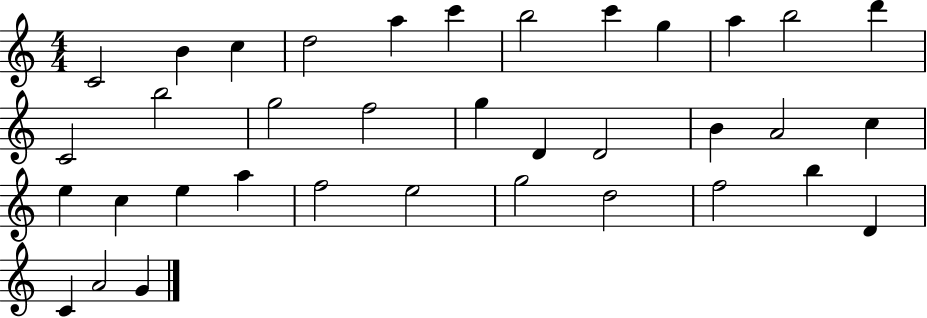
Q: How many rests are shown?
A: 0